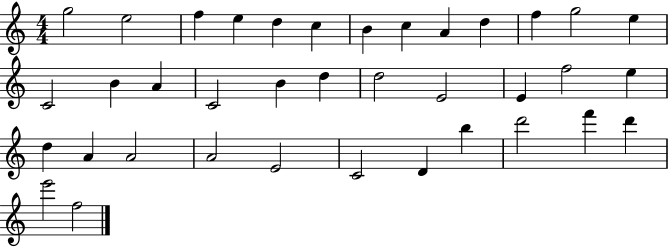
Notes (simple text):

G5/h E5/h F5/q E5/q D5/q C5/q B4/q C5/q A4/q D5/q F5/q G5/h E5/q C4/h B4/q A4/q C4/h B4/q D5/q D5/h E4/h E4/q F5/h E5/q D5/q A4/q A4/h A4/h E4/h C4/h D4/q B5/q D6/h F6/q D6/q E6/h F5/h